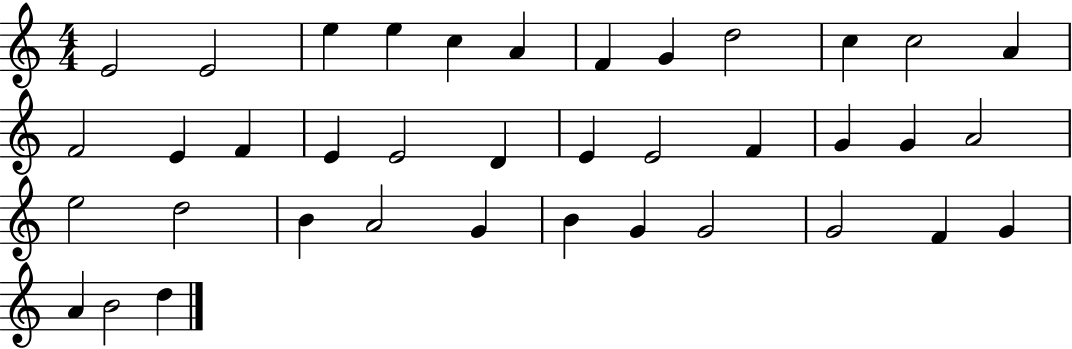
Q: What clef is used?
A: treble